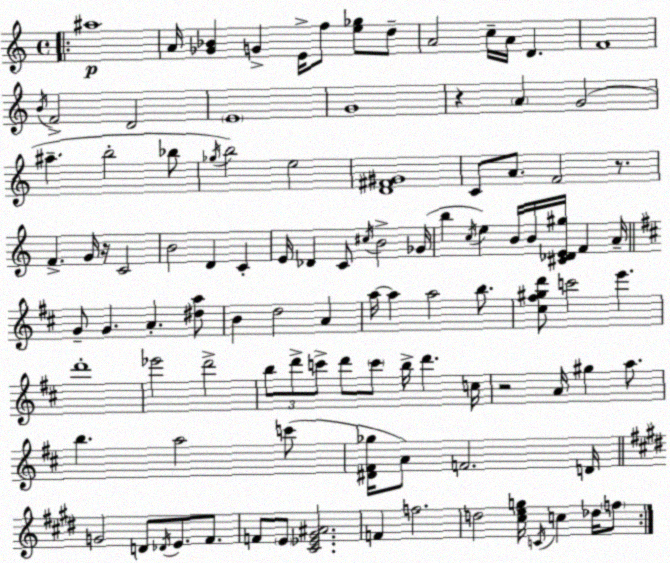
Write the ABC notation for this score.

X:1
T:
M:C
L:1/8
K:C
|: !p!^a8 | A/2 [_G_B]2 !accent!=G2 !accent!E/2 f [e_g] !tenuto!d | A4 !tenuto!c/2 A/2 D3 | F8 |
{/B/2} !accent!F4 D4 | E8 | G8 | z2 A2 (G4 |
!tenuto!^a3 .b4 _b | {/_g/2} b4) e4 | [D^F^G]8 | C A3/2 F4 z3/2 |
!accent!F3 G/2 z/2 C4 | B4 D2 .C2 | E/2 _D2 C {/^c/2} !accent!B4 (_G/2 | b2 {/c/2} e2) B/2 B/2 [^C_DE^g]/2 F2 !tenuto!A/2 ||
K:Bm
!tenuto!G G3 .A3 [^da] | B2 d4 A2 | a/2- a2 a4 b3/2 | [cf^gd'] =c'4 e'3 |
.d'8 | _e'4 !accent!d'4 | (3b !accent!d' !accent!=c' d' =c' !accent!b/2 d'3 =c/2 | z4 A/2 ^g2 a3/2 |
b3 a4 (=c' | [^DF_g]/2 A) =F6 =D/2 ||
K:E
=G4 =D {/_D/2} E3/2 F3/2 | =F E [C_EG^A]6 | =F2 =f6 | =d4 [ce=g]/2 {/=C/2} =c2 _d/2 =f :|